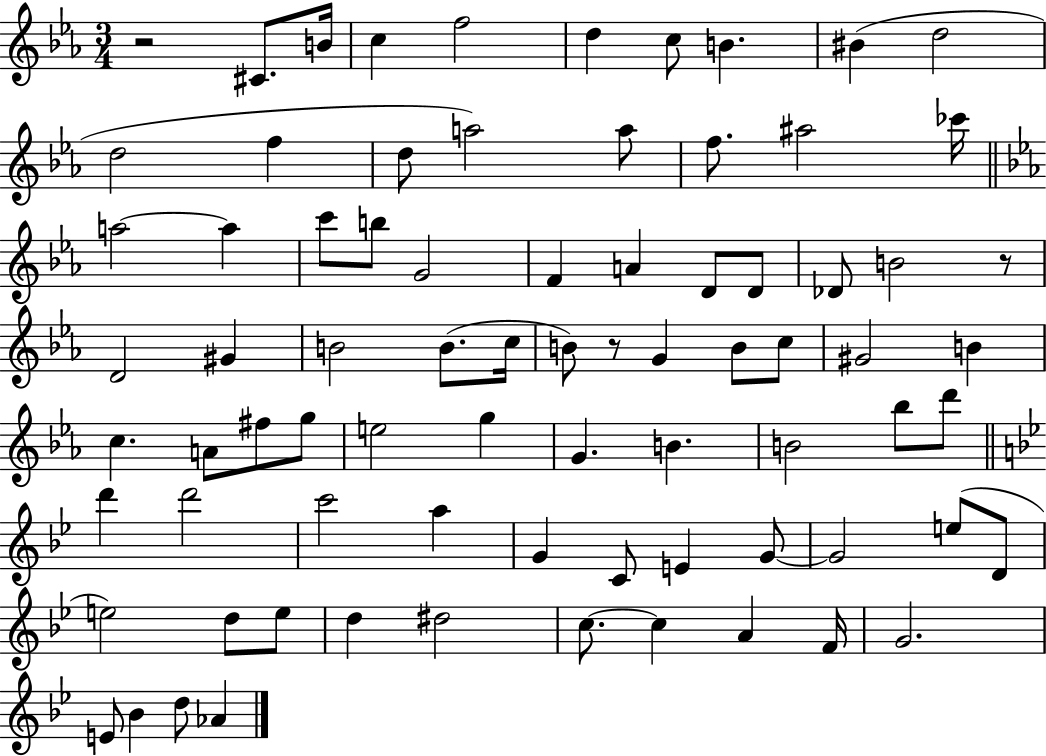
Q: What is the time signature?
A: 3/4